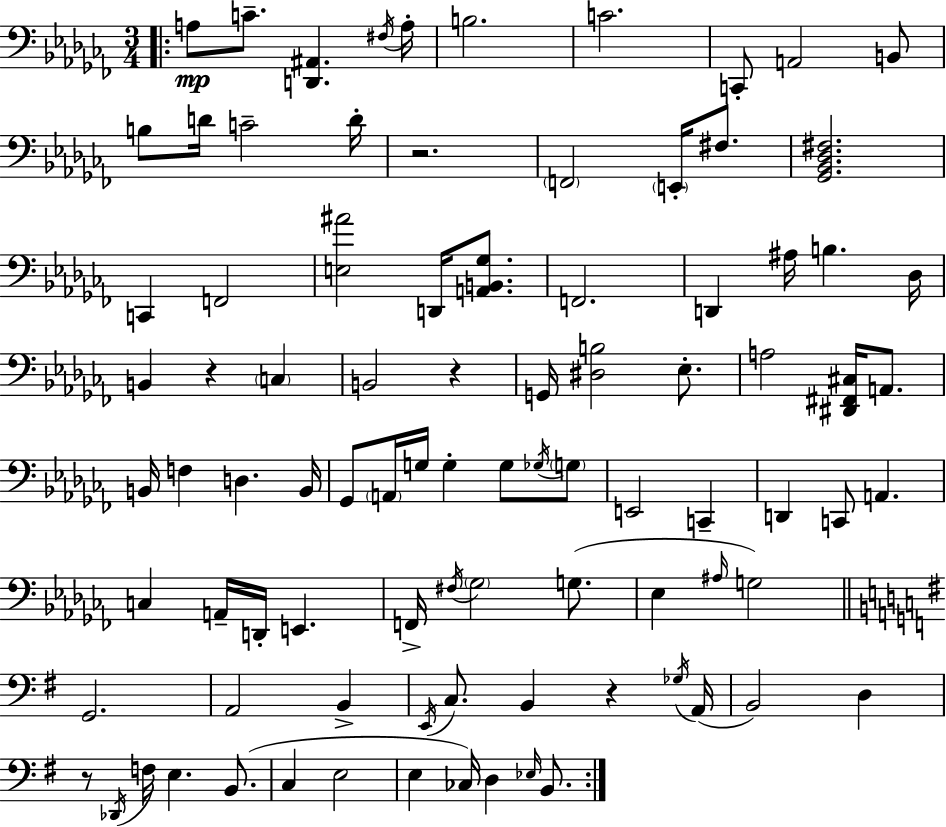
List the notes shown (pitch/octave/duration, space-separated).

A3/e C4/e. [D2,A#2]/q. {F#3/s} A3/s B3/h. C4/h. C2/e A2/h B2/e B3/e D4/s C4/h D4/s R/h. F2/h E2/s F#3/e. [Gb2,Bb2,Db3,F#3]/h. C2/q F2/h [E3,A#4]/h D2/s [A2,B2,Gb3]/e. F2/h. D2/q A#3/s B3/q. Db3/s B2/q R/q C3/q B2/h R/q G2/s [D#3,B3]/h Eb3/e. A3/h [D#2,F#2,C#3]/s A2/e. B2/s F3/q D3/q. B2/s Gb2/e A2/s G3/s G3/q G3/e {Gb3/s} G3/e E2/h C2/q D2/q C2/e A2/q. C3/q A2/s D2/s E2/q. F2/s {F#3/s} Gb3/h G3/e. Eb3/q {A#3/s} G3/h G2/h. A2/h B2/q {E2/s} C3/e. B2/q R/q {Gb3/s} A2/s B2/h D3/q R/e {Db2/s} F3/s E3/q. B2/e. C3/q E3/h E3/q Cb3/s D3/q {Eb3/s} B2/e.